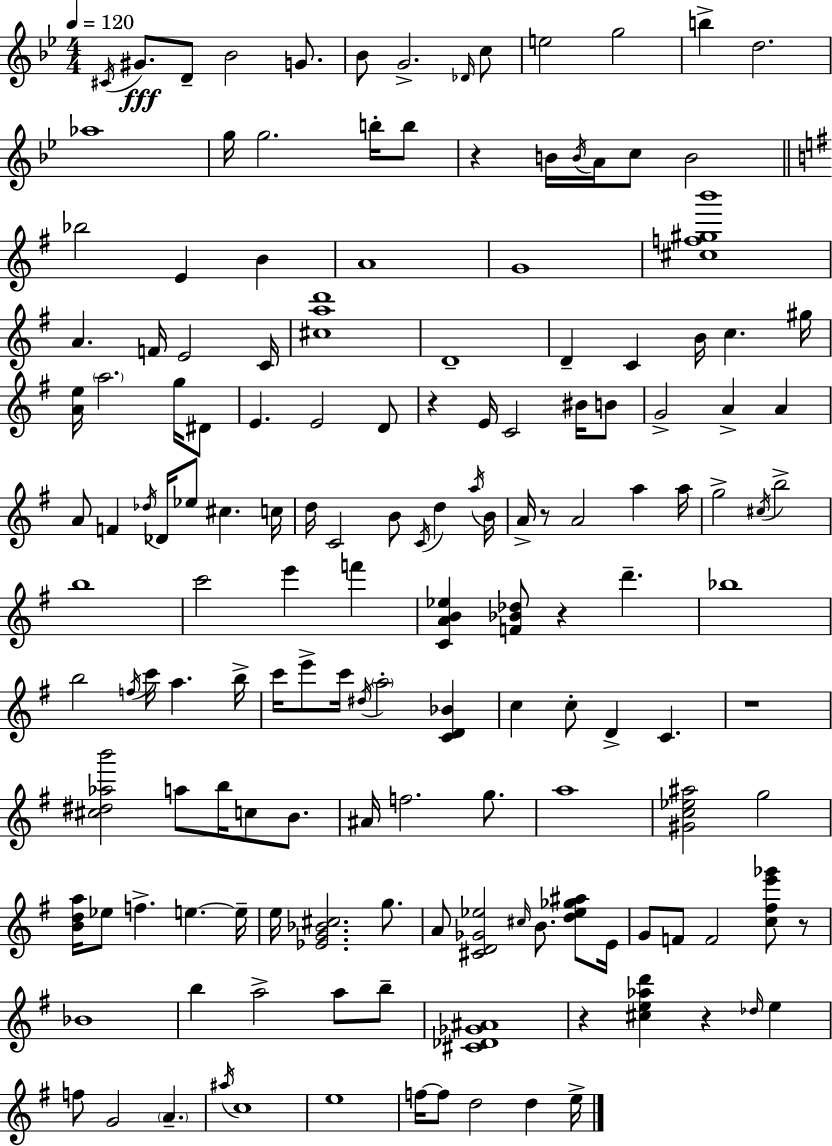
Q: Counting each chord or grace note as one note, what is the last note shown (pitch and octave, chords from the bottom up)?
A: E5